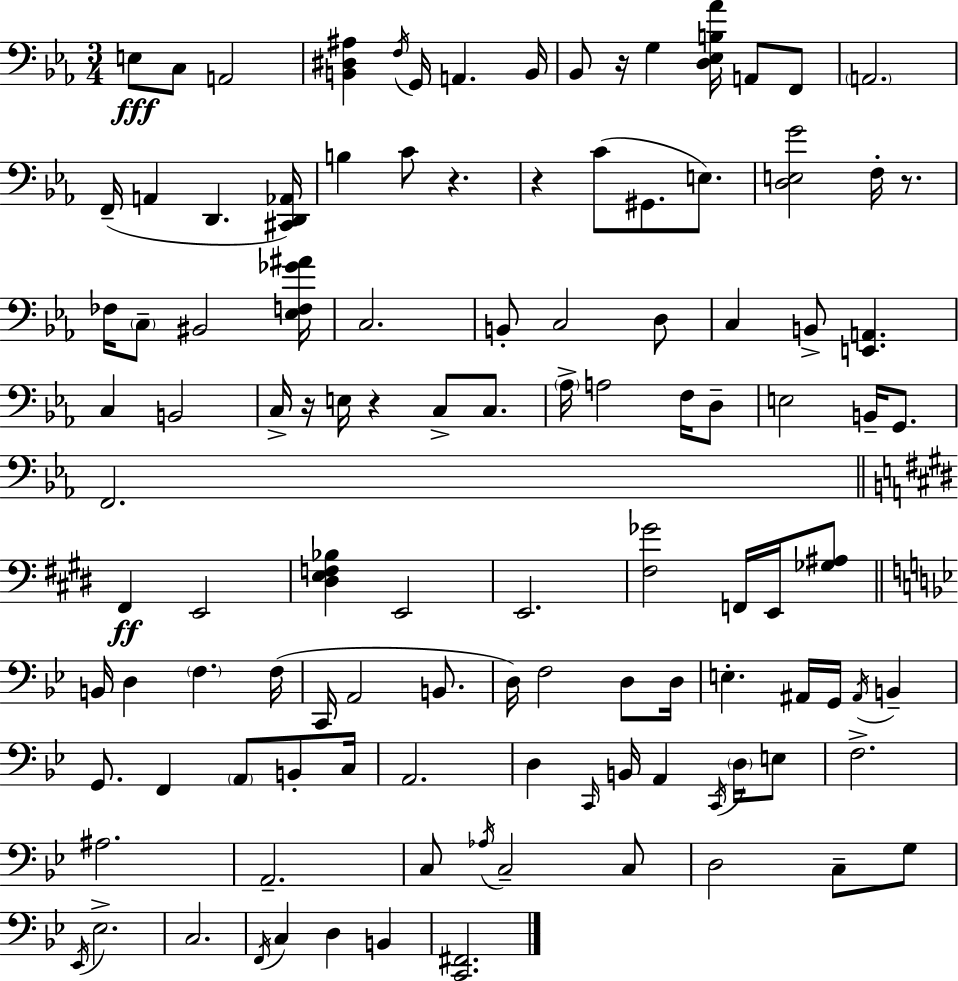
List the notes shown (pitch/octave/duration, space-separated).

E3/e C3/e A2/h [B2,D#3,A#3]/q {F3/s} G2/s A2/q. B2/s Bb2/e R/s G3/q [D3,Eb3,B3,Ab4]/s A2/e F2/e A2/h. F2/s A2/q D2/q. [C#2,D2,Ab2]/s B3/q C4/e R/q. R/q C4/e G#2/e. E3/e. [D3,E3,G4]/h F3/s R/e. Fb3/s C3/e B#2/h [Eb3,F3,Gb4,A#4]/s C3/h. B2/e C3/h D3/e C3/q B2/e [E2,A2]/q. C3/q B2/h C3/s R/s E3/s R/q C3/e C3/e. Ab3/s A3/h F3/s D3/e E3/h B2/s G2/e. F2/h. F#2/q E2/h [D#3,E3,F3,Bb3]/q E2/h E2/h. [F#3,Gb4]/h F2/s E2/s [Gb3,A#3]/e B2/s D3/q F3/q. F3/s C2/s A2/h B2/e. D3/s F3/h D3/e D3/s E3/q. A#2/s G2/s {A#2/s} B2/q G2/e. F2/q A2/e B2/e C3/s A2/h. D3/q {C2/s} B2/s A2/q {C2/s} D3/s E3/e F3/h. A#3/h. A2/h. C3/e {Ab3/s} C3/h C3/e D3/h C3/e G3/e {Eb2/s} Eb3/h. C3/h. {F2/s} C3/q D3/q B2/q [C2,F#2]/h.